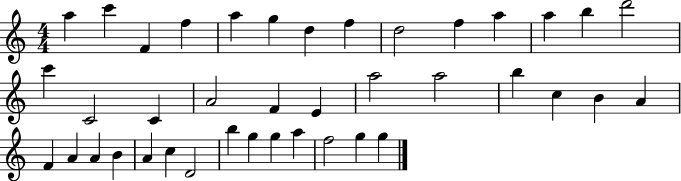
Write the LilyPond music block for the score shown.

{
  \clef treble
  \numericTimeSignature
  \time 4/4
  \key c \major
  a''4 c'''4 f'4 f''4 | a''4 g''4 d''4 f''4 | d''2 f''4 a''4 | a''4 b''4 d'''2 | \break c'''4 c'2 c'4 | a'2 f'4 e'4 | a''2 a''2 | b''4 c''4 b'4 a'4 | \break f'4 a'4 a'4 b'4 | a'4 c''4 d'2 | b''4 g''4 g''4 a''4 | f''2 g''4 g''4 | \break \bar "|."
}